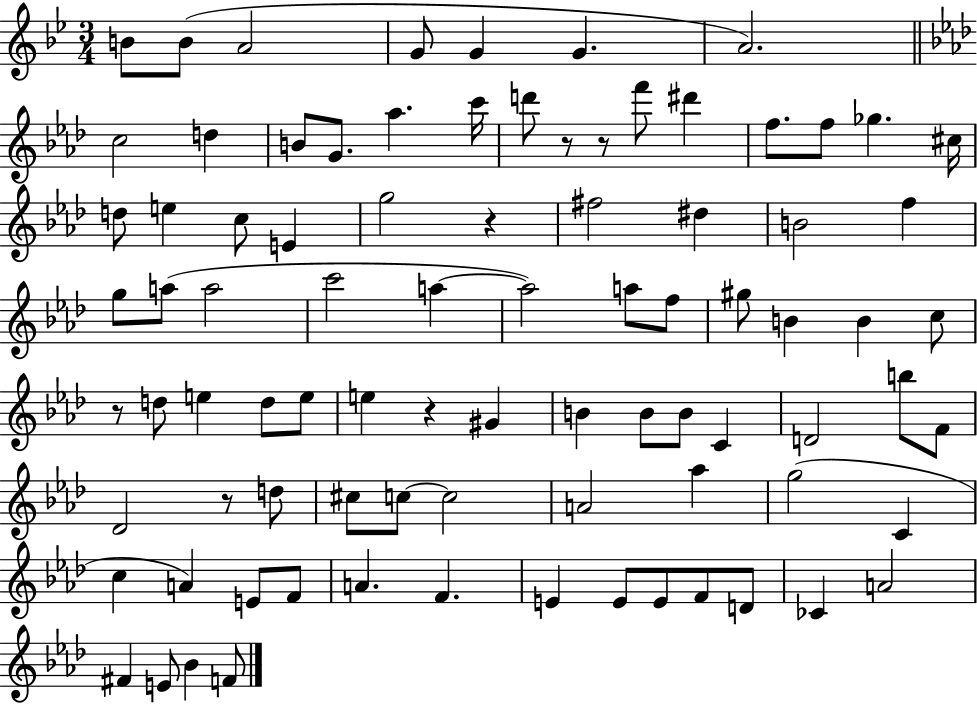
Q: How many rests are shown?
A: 6